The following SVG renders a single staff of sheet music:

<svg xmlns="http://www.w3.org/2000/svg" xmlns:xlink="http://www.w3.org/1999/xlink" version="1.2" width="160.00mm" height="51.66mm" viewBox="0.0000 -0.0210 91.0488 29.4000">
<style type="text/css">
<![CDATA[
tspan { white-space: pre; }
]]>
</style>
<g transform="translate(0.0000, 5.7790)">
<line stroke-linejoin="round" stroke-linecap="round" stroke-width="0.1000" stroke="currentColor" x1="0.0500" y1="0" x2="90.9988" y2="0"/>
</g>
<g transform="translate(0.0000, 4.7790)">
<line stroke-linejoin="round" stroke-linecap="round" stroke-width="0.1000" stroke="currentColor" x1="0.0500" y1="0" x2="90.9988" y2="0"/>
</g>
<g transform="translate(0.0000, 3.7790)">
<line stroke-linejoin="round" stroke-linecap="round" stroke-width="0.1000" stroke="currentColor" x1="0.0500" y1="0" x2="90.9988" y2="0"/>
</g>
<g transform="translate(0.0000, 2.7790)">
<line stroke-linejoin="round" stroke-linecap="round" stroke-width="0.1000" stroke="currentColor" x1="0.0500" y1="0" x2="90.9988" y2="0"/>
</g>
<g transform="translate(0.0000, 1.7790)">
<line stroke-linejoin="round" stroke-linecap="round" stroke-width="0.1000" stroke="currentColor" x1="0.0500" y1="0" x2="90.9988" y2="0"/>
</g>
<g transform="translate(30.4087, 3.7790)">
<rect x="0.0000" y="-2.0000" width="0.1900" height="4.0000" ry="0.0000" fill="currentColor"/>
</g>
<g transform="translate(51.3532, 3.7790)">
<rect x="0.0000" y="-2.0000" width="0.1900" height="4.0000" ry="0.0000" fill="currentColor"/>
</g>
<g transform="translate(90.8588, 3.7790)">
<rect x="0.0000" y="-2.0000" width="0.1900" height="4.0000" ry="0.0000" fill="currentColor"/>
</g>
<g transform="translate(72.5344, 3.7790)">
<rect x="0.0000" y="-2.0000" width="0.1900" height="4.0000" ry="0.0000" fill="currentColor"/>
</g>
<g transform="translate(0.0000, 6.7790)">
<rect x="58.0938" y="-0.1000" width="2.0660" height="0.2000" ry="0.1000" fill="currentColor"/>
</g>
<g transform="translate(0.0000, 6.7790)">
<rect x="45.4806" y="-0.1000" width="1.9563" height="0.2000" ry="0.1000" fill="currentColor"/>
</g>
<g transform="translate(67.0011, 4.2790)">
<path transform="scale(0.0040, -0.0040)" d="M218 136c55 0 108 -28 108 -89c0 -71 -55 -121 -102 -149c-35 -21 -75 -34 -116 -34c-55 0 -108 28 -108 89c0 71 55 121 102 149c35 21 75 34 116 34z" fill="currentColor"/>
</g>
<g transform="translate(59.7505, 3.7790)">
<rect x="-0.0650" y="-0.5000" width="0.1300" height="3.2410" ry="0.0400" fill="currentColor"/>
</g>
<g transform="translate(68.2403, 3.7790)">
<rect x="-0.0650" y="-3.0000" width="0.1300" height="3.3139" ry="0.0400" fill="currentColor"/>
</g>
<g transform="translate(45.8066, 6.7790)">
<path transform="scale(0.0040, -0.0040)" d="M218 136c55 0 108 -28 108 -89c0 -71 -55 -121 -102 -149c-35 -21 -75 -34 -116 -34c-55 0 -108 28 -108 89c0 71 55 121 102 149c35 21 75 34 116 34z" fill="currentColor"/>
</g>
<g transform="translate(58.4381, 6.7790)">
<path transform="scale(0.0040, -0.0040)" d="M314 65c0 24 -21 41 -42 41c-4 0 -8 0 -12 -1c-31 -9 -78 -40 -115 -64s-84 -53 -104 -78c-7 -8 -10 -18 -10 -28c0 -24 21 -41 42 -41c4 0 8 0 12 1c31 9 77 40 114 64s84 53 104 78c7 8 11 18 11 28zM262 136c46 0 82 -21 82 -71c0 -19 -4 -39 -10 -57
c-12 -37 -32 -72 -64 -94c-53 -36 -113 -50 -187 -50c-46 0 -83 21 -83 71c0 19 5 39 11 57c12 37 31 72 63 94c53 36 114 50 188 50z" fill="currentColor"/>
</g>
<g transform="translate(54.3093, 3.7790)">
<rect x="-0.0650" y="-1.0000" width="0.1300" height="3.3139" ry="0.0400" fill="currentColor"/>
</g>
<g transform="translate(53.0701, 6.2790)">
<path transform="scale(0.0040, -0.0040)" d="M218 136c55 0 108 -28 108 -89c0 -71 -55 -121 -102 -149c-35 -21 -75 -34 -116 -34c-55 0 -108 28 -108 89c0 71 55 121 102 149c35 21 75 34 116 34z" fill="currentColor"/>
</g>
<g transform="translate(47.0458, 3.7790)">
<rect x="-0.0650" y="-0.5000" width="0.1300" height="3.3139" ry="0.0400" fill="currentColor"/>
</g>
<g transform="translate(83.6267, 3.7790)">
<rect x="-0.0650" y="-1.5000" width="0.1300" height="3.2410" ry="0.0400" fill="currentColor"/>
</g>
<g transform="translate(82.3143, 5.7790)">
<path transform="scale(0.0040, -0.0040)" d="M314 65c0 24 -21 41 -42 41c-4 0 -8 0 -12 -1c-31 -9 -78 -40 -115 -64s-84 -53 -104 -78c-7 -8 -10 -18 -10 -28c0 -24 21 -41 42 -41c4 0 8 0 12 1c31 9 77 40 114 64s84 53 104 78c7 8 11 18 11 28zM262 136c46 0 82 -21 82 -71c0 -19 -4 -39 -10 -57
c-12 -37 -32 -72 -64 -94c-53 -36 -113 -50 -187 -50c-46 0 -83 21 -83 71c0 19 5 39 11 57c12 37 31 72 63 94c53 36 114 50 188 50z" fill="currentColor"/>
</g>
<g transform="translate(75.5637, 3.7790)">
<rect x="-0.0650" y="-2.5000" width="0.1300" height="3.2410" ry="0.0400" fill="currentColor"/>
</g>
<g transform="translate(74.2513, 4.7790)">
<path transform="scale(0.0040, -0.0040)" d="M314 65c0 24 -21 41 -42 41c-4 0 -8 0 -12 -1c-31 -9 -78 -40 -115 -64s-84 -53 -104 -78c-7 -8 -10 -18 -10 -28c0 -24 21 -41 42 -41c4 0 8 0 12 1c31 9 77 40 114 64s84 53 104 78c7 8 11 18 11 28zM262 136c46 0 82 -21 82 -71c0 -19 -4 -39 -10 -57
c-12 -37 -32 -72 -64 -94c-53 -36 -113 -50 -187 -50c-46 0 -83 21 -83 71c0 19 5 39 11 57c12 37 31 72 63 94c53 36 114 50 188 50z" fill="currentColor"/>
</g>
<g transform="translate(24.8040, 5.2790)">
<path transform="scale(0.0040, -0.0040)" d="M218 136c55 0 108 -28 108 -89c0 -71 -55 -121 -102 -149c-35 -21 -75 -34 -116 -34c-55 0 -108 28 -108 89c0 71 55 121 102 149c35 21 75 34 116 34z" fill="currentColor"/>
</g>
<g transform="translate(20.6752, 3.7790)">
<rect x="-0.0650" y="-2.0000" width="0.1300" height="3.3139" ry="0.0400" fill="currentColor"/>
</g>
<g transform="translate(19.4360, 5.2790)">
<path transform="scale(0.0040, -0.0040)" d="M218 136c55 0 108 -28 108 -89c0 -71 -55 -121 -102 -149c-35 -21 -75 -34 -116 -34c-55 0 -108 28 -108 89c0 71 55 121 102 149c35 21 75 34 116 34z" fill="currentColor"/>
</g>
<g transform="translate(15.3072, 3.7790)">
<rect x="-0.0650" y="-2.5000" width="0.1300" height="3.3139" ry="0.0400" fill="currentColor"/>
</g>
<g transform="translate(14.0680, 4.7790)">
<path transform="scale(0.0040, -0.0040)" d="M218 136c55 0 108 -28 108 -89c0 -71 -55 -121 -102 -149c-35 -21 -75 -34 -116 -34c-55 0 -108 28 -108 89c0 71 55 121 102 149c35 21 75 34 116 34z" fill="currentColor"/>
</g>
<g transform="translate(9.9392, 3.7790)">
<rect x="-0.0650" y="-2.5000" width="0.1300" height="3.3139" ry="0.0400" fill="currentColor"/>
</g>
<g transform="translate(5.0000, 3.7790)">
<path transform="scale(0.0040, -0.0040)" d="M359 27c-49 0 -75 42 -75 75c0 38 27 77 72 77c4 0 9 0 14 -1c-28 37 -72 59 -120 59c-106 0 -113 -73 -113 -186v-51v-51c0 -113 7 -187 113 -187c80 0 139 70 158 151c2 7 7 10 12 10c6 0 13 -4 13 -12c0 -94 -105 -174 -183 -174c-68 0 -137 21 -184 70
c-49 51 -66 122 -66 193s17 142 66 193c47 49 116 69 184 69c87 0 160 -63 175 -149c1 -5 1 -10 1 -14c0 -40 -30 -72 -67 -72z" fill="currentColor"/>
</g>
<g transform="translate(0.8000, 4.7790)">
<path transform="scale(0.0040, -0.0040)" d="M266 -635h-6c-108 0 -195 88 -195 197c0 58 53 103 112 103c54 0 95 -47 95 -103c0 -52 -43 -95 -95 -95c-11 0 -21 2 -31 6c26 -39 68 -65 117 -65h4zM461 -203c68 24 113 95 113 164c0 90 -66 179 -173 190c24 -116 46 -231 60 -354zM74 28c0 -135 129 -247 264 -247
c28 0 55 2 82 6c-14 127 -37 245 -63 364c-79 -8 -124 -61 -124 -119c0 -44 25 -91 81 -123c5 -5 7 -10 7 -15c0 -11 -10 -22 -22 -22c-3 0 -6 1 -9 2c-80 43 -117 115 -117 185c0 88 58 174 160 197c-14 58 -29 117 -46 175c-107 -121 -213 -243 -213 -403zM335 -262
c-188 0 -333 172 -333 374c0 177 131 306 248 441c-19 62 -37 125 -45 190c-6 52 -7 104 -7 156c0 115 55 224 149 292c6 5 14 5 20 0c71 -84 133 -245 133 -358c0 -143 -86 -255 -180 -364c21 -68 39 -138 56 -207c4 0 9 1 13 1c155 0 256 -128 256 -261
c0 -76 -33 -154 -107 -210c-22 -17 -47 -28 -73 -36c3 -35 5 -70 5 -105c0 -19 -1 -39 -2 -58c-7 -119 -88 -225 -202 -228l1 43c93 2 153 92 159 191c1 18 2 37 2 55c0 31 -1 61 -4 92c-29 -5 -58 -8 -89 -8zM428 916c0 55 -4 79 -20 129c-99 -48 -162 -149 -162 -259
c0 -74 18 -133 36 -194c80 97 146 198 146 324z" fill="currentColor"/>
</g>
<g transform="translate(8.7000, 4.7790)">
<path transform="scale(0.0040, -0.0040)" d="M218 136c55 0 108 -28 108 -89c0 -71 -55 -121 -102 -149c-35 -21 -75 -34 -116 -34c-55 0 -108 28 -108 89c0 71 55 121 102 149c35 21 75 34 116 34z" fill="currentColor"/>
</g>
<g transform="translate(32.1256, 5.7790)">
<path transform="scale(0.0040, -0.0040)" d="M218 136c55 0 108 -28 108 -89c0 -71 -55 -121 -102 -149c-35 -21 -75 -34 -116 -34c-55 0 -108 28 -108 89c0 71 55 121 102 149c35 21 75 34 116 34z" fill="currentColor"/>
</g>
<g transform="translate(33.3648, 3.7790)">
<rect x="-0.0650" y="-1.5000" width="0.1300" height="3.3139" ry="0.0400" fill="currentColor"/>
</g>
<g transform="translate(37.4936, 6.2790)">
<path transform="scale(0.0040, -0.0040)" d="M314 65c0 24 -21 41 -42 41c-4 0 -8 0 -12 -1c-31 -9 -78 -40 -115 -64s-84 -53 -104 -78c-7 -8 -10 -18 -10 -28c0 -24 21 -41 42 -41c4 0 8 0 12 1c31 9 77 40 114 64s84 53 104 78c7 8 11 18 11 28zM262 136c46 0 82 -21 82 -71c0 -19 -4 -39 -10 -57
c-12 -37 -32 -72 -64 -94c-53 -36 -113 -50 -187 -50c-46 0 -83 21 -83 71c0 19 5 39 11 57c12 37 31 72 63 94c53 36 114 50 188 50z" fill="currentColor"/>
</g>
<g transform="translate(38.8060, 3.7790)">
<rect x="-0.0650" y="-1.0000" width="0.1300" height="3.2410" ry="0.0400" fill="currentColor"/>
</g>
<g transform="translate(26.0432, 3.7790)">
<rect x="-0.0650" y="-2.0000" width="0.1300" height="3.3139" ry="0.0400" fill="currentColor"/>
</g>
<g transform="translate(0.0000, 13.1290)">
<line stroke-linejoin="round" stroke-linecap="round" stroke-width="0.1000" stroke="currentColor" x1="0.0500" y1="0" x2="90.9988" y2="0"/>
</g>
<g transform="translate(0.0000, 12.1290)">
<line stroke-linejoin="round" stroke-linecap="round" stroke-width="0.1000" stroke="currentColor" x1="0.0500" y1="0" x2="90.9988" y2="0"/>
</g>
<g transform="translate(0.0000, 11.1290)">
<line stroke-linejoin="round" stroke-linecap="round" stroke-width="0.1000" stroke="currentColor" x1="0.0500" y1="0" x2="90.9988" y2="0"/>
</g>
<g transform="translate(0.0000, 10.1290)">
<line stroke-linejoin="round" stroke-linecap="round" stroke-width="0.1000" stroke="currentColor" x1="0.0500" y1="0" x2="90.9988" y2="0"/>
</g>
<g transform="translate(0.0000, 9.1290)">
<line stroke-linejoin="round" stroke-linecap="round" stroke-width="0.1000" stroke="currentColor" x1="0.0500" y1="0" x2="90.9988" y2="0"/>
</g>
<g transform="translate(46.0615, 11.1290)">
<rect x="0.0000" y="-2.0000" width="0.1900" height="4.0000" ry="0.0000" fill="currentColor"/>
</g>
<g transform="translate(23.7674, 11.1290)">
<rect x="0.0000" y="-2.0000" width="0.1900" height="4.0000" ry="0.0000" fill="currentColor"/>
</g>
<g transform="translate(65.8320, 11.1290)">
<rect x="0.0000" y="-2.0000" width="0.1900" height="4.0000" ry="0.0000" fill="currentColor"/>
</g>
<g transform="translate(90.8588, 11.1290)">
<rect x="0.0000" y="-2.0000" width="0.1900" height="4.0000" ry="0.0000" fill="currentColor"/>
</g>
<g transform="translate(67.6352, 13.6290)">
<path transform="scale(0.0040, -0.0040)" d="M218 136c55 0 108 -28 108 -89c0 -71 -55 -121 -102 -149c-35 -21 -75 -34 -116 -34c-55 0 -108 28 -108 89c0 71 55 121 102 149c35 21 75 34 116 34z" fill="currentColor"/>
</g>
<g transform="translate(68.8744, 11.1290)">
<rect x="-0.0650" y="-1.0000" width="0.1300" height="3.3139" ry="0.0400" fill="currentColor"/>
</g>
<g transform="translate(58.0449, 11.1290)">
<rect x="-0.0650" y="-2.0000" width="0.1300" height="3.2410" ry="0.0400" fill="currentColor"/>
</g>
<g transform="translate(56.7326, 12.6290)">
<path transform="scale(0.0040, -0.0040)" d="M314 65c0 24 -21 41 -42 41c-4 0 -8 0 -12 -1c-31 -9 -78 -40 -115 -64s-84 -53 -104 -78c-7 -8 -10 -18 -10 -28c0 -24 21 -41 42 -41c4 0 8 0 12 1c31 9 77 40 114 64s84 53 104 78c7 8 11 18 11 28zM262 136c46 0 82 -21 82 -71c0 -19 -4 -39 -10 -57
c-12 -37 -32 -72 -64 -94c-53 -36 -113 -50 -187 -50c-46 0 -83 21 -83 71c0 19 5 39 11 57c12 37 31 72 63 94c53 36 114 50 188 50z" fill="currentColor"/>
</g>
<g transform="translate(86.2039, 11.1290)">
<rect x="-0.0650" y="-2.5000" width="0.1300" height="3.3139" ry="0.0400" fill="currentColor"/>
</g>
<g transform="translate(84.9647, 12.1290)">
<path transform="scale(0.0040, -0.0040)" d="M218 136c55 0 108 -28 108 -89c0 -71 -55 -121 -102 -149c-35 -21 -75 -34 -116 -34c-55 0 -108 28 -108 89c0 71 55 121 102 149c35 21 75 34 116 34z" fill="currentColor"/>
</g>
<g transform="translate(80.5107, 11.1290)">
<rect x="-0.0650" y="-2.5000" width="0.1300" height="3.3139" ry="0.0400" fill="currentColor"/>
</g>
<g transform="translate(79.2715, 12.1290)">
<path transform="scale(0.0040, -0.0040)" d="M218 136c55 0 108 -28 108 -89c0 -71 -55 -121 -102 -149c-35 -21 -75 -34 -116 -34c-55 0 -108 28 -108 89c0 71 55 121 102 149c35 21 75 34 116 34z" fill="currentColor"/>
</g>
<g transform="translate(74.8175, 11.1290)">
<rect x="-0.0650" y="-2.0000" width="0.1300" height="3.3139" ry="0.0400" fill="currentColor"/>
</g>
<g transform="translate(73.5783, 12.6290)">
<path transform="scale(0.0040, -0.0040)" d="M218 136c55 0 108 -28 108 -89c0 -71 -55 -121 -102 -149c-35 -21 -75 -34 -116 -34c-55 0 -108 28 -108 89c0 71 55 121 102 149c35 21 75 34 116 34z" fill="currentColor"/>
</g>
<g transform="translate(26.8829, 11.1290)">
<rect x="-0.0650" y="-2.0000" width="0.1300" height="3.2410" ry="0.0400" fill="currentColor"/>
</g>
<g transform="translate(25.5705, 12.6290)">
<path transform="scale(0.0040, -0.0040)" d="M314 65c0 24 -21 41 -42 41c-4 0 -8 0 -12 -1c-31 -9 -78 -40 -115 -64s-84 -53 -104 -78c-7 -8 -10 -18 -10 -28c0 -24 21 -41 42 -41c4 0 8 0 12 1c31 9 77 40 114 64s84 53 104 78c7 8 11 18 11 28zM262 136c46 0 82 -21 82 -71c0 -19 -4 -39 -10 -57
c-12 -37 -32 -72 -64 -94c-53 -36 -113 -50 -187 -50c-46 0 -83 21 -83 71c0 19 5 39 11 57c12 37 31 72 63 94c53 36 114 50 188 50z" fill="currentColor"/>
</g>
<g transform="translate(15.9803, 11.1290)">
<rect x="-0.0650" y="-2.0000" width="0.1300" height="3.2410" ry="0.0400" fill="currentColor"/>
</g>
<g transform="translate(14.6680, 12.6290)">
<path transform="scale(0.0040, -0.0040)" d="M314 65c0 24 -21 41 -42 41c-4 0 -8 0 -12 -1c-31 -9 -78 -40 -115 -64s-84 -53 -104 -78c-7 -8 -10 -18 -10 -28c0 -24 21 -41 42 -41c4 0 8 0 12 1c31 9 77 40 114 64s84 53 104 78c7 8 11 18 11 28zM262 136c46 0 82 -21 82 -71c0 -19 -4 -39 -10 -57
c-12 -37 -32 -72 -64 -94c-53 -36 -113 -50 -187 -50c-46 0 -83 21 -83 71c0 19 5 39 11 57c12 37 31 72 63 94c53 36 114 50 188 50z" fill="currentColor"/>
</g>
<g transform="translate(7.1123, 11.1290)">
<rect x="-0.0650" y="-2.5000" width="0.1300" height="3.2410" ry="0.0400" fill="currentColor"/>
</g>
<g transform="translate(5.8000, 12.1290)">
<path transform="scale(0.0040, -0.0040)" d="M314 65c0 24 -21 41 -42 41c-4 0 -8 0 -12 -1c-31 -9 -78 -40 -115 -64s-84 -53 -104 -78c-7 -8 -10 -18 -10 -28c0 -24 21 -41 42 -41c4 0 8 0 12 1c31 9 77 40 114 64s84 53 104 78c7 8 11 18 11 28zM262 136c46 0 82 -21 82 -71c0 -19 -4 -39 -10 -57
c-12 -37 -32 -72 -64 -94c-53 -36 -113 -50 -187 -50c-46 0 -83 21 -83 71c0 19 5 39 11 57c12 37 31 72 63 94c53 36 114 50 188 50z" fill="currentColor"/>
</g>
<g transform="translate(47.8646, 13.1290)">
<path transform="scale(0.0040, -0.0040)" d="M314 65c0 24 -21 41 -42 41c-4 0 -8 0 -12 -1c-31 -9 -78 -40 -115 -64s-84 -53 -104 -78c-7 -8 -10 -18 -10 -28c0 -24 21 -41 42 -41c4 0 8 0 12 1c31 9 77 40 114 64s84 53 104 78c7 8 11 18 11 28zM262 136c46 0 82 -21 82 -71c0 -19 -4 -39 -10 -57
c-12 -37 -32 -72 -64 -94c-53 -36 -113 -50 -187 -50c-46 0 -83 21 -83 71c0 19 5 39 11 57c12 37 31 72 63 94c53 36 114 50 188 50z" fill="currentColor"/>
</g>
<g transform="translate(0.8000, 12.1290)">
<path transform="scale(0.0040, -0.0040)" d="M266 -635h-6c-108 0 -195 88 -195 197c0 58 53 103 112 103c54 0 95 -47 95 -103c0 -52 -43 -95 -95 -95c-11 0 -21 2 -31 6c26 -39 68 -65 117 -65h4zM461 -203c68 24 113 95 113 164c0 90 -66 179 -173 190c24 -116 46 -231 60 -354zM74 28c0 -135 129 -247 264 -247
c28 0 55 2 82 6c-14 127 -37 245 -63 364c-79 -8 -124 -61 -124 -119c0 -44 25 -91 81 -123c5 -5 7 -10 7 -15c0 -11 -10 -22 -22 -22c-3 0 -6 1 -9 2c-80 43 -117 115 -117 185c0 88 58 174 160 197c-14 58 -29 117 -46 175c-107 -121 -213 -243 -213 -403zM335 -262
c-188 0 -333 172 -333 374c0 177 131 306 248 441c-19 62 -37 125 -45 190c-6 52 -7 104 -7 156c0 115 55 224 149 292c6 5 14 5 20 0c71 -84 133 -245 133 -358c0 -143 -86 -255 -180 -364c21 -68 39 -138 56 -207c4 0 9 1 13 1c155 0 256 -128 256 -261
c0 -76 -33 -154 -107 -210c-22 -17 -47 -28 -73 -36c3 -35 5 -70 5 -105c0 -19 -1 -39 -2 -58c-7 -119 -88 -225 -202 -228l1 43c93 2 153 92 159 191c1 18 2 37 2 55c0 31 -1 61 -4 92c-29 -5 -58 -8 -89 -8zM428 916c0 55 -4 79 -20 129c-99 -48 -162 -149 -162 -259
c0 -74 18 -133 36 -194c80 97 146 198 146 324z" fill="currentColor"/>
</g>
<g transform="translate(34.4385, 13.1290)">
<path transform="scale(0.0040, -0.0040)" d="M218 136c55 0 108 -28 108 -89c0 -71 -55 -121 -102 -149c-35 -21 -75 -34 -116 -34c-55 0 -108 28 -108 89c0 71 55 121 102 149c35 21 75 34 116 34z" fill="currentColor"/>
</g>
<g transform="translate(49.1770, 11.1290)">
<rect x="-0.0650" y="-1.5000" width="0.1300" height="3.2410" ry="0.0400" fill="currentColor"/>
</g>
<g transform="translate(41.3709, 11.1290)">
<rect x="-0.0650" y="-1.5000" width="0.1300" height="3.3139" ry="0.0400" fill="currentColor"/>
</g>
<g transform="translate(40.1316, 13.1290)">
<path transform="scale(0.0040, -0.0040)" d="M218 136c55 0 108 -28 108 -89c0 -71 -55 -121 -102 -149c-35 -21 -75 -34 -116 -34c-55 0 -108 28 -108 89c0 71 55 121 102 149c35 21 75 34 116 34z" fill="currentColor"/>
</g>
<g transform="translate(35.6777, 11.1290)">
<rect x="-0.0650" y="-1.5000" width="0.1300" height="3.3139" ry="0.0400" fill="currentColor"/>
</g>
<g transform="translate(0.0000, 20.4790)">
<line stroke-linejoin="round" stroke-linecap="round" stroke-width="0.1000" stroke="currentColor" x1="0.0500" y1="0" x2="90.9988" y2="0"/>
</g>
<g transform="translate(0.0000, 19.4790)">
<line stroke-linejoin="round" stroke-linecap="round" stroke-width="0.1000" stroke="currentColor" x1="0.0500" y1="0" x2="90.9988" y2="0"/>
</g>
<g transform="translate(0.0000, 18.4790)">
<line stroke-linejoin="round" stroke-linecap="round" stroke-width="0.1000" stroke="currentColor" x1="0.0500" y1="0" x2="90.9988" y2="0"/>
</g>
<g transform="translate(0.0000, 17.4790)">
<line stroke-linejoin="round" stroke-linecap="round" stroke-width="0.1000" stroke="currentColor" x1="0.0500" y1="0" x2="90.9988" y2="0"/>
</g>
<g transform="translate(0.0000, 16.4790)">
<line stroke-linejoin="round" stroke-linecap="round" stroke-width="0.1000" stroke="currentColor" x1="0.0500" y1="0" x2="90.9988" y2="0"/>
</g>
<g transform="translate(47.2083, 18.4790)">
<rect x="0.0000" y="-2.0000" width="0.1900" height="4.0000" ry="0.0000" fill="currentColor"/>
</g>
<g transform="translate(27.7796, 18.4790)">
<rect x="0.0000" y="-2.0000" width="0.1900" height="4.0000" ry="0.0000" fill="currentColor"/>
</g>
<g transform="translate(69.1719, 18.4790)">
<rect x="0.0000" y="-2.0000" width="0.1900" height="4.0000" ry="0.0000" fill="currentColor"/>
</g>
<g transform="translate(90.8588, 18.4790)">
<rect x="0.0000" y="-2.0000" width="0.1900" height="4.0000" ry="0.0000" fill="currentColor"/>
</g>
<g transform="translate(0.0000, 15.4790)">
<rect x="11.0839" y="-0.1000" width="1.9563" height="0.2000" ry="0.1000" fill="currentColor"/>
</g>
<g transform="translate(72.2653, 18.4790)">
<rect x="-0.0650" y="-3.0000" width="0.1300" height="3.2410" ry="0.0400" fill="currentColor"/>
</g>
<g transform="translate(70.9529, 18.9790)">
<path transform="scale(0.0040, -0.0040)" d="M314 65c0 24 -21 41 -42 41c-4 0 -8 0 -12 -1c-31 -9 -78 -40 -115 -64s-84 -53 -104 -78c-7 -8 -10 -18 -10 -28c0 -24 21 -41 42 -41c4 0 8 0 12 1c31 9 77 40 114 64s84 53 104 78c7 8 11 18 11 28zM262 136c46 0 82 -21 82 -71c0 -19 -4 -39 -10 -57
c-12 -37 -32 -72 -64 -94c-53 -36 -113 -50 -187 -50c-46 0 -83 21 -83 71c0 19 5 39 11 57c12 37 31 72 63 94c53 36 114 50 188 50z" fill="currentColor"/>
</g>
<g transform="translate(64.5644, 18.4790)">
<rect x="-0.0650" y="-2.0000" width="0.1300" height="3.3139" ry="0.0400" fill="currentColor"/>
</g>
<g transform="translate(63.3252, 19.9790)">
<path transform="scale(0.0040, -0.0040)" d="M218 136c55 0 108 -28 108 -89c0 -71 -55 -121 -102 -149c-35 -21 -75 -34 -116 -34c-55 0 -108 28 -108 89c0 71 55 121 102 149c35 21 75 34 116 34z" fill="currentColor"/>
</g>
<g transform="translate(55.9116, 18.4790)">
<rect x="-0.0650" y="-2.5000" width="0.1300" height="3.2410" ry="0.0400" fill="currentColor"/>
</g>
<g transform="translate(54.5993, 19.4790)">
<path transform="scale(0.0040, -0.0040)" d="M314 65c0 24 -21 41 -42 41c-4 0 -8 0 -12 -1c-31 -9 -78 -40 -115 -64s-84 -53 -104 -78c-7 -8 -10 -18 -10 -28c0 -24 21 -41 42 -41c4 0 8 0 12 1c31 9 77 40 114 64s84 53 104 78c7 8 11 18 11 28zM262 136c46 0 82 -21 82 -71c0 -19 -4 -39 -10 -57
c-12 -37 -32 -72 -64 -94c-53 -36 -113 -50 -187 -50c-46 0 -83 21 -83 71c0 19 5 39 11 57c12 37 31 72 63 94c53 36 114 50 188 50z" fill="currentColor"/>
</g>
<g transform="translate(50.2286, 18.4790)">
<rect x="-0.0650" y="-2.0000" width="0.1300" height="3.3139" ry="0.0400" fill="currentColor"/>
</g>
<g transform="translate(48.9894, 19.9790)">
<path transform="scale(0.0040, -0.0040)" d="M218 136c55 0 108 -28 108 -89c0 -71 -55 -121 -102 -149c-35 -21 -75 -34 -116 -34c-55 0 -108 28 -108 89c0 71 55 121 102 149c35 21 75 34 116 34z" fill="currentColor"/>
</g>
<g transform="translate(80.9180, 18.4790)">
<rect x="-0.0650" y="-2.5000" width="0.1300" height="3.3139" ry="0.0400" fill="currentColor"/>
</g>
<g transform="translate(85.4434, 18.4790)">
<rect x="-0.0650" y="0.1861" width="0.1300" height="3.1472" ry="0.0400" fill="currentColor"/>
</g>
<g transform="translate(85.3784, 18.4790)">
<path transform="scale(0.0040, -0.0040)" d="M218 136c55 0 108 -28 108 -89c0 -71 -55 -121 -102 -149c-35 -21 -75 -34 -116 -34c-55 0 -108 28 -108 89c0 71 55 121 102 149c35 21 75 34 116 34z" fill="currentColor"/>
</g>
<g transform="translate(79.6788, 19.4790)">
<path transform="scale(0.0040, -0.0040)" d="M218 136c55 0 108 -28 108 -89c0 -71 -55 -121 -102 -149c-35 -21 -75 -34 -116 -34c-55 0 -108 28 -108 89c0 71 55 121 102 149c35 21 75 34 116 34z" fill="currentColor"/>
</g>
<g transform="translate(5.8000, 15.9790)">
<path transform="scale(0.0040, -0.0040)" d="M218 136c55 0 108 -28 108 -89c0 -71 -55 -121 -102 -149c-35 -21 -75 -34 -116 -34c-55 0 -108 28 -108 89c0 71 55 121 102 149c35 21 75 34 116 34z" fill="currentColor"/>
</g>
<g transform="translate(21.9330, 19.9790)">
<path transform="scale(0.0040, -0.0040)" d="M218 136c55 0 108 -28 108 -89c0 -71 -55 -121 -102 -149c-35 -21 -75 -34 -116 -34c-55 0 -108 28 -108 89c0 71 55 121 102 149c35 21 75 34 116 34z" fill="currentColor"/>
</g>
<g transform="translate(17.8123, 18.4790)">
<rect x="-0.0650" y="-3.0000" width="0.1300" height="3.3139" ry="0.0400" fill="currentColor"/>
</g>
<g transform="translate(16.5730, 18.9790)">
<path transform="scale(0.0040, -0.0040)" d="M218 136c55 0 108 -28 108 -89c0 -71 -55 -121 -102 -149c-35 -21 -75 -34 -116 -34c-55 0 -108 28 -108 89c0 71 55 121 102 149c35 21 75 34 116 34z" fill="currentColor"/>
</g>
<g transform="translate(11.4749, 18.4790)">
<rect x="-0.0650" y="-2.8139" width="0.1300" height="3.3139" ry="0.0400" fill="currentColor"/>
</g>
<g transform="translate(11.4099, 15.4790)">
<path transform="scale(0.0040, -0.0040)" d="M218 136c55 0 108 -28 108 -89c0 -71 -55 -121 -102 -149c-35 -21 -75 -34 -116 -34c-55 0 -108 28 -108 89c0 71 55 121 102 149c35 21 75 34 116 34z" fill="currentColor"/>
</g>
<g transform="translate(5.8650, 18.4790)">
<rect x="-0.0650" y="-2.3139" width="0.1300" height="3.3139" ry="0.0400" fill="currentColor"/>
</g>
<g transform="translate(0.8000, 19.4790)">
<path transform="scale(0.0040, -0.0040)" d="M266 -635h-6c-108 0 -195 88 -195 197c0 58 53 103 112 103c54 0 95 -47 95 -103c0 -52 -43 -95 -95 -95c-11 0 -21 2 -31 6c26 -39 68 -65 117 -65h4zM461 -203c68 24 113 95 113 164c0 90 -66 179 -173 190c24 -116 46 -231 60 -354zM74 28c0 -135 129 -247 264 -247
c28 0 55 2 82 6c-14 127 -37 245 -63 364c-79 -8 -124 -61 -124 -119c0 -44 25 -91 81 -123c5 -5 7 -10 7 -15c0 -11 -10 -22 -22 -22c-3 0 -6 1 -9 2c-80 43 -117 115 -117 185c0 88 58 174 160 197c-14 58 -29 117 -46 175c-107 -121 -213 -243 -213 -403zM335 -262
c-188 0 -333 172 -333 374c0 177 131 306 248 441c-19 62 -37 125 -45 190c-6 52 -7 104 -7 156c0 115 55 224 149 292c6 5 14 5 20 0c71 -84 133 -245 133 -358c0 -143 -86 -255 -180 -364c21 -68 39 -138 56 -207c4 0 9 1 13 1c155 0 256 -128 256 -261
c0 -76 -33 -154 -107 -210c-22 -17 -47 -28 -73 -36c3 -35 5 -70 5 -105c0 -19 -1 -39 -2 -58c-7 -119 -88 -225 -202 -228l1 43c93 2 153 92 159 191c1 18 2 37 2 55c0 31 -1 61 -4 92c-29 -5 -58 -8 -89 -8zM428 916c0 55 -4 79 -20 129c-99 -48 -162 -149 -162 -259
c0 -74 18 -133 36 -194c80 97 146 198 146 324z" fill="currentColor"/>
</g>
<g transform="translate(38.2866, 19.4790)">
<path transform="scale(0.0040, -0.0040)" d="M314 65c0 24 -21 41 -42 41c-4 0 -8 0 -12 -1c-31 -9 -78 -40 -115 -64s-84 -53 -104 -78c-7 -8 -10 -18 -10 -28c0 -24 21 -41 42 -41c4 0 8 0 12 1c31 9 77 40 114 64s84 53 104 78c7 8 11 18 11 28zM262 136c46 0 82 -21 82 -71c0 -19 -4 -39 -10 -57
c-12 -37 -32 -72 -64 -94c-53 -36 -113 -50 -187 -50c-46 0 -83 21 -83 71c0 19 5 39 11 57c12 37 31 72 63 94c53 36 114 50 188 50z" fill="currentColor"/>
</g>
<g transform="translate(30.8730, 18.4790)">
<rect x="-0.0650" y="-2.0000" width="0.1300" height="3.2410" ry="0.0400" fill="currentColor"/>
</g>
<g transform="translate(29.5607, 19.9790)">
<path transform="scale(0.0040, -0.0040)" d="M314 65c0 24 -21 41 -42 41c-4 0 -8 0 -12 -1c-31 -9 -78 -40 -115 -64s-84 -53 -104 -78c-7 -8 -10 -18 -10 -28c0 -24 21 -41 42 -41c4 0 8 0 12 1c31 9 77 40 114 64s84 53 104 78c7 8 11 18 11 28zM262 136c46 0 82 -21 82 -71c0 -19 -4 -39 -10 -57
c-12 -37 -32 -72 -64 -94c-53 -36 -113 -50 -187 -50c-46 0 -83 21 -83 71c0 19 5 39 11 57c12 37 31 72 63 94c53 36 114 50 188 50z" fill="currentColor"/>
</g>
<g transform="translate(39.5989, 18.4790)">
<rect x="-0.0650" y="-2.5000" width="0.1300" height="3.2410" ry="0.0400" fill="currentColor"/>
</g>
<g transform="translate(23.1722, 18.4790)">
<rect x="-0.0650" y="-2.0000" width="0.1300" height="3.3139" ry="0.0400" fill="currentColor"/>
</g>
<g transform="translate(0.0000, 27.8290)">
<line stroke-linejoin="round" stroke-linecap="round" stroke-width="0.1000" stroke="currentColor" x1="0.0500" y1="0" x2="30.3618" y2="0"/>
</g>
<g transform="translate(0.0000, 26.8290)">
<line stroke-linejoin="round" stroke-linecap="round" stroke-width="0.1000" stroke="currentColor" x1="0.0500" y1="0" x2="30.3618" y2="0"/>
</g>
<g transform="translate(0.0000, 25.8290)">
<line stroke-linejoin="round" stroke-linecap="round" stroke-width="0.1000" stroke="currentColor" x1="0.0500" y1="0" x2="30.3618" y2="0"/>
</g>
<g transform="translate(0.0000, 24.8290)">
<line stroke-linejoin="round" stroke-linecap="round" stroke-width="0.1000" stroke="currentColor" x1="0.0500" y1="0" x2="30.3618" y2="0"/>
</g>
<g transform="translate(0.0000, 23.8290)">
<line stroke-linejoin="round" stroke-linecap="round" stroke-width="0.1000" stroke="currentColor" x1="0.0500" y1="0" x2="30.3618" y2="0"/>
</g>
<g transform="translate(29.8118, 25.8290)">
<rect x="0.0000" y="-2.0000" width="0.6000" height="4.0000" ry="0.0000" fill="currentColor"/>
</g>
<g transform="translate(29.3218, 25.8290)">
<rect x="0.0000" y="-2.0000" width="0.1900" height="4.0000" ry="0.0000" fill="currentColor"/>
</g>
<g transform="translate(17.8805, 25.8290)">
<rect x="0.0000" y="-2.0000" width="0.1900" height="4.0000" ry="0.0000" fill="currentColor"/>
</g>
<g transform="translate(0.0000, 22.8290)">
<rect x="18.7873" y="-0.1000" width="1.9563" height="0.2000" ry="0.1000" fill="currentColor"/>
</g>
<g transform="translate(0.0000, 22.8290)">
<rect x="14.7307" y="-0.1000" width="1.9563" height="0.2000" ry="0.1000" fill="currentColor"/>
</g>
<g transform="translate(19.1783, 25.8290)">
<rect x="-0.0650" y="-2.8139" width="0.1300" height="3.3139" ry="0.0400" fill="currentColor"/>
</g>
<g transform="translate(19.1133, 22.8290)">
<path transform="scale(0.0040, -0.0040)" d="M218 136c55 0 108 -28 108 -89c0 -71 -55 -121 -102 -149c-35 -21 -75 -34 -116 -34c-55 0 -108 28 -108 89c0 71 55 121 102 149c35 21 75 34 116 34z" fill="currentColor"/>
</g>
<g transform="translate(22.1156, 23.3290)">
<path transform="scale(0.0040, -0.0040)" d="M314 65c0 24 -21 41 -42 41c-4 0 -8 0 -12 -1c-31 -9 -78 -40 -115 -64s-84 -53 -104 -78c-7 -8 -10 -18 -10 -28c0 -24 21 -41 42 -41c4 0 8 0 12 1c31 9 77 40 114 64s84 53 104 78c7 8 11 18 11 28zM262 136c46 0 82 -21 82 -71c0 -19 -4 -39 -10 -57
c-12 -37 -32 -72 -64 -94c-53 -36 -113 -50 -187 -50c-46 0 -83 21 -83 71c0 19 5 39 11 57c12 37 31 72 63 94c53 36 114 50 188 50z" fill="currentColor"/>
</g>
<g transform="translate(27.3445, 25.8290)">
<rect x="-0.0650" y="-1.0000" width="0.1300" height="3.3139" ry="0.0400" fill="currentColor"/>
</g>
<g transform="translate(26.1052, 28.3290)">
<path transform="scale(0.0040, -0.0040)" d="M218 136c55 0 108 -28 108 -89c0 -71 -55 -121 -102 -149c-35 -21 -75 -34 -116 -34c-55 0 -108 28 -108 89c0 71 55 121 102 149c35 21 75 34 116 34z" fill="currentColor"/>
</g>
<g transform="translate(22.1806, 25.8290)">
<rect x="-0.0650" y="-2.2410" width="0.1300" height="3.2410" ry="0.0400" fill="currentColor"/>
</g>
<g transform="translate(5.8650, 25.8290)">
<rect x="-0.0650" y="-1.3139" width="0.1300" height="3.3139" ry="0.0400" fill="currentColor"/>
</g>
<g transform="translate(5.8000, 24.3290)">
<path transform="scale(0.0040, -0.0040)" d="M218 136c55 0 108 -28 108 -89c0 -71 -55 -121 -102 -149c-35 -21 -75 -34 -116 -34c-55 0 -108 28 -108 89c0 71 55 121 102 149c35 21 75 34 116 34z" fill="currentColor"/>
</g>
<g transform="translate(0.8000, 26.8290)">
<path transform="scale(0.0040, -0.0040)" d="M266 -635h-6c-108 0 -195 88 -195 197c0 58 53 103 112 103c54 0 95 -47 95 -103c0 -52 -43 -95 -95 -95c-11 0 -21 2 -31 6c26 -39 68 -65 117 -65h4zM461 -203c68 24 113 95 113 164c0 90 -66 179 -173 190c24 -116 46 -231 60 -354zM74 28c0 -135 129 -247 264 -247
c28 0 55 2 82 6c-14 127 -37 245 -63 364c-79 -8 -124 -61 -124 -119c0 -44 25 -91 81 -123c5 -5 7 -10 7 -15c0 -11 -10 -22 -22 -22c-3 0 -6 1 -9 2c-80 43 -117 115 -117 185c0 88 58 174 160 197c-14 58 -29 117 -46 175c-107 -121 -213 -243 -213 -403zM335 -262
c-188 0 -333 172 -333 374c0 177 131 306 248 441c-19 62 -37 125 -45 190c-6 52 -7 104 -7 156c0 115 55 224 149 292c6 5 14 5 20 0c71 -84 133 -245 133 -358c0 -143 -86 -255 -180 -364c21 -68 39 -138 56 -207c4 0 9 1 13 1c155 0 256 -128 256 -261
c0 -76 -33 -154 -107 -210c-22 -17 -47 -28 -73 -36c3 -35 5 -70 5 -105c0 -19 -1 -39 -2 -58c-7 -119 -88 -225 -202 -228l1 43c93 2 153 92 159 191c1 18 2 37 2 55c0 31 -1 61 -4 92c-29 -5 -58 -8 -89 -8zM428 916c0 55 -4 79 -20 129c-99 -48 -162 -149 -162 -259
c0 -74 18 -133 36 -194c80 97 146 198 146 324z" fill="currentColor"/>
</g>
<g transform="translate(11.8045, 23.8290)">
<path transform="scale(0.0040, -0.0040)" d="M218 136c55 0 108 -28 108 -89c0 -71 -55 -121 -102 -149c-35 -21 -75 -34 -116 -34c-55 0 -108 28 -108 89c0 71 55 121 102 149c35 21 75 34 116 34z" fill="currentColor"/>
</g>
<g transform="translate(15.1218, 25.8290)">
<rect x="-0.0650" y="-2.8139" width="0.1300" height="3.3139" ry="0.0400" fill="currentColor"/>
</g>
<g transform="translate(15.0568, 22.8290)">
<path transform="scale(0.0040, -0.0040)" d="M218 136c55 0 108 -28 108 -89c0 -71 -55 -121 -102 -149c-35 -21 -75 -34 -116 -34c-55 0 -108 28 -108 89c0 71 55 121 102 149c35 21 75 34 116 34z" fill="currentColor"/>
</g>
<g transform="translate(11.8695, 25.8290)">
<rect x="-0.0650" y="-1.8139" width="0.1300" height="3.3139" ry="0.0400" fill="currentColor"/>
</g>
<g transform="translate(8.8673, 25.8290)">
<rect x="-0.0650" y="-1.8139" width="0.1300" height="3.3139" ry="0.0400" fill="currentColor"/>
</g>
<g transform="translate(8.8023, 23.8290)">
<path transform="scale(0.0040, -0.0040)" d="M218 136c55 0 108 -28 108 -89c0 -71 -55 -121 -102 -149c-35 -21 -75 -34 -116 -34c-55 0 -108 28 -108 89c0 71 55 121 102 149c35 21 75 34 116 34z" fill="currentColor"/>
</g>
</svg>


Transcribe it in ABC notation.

X:1
T:
M:C
L:1/8
K:C
G2 G2 F2 F2 | E2 D4 C2 | D2 C4 A2 | G4 E4 |
G4 F4 | F4 E2 E2 | E4 F4 | D2 F2 G2 G2 |
g2 a2 A2 F2 | F4 G4 | F2 G4 F2 | A4 G2 B2 |
e2 f2 f2 a2 | a2 g4 D2 |]